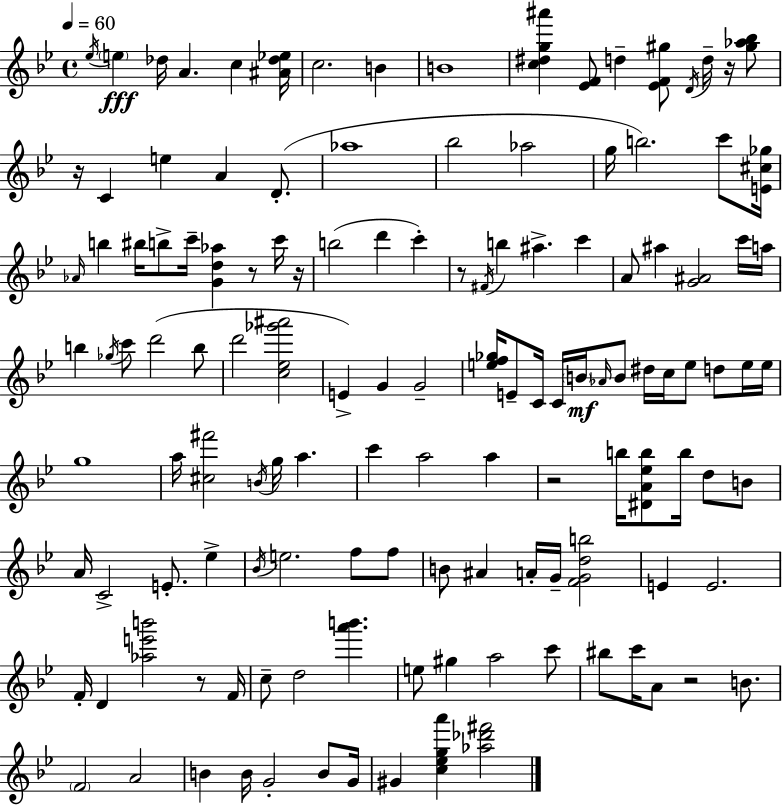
{
  \clef treble
  \time 4/4
  \defaultTimeSignature
  \key g \minor
  \tempo 4 = 60
  \acciaccatura { ees''16 }\fff \parenthesize e''4 des''16 a'4. c''4 <ais' des'' ees''>16 | c''2. b'4 | b'1 | <c'' dis'' g'' ais'''>4 <ees' f'>8 d''4-- <ees' f' gis''>8 \acciaccatura { d'16 } d''16-- r16 <gis'' aes'' bes''>8 | \break r16 c'4 e''4 a'4 d'8.-.( | aes''1 | bes''2 aes''2 | g''16 b''2.) c'''8 <e' cis'' ges''>16 | \break \grace { aes'16 } b''4 bis''16 b''8-> c'''16-- <g' d'' aes''>4 r8 c'''16 r16 | b''2( d'''4 c'''4-.) | r8 \acciaccatura { fis'16 } b''4 ais''4.-> c'''4 | a'8 ais''4 <g' ais'>2 c'''16 a''16 | \break b''4 \acciaccatura { ges''16 } c'''8 d'''2( b''8 | d'''2 <c'' ees'' ges''' ais'''>2 | e'4->) g'4 g'2-- | <e'' f'' ges''>16 e'8-- c'16 c'16 \parenthesize b'16\mf \grace { aes'16 } b'8 dis''16 c''16 e''8 d''8 e''16 e''16 | \break g''1 | a''16 <cis'' fis'''>2 \acciaccatura { b'16 } g''16 a''4. | c'''4 a''2 a''4 | r2 b''16 <dis' a' ees'' b''>8 b''16 d''8 b'8 | \break a'16 c'2-> e'8.-. ees''4-> | \acciaccatura { bes'16 } e''2. f''8 f''8 | b'8 ais'4 a'16-. g'16-- <f' g' d'' b''>2 | e'4 e'2. | \break f'16-. d'4 <aes'' e''' b'''>2 r8 f'16 | c''8-- d''2 <a''' b'''>4. | e''8 gis''4 a''2 c'''8 | bis''8 c'''16 a'8 r2 b'8. | \break \parenthesize f'2 a'2 | b'4 b'16 g'2-. b'8 g'16 | gis'4 <c'' ees'' g'' a'''>4 <aes'' des''' fis'''>2 | \bar "|."
}